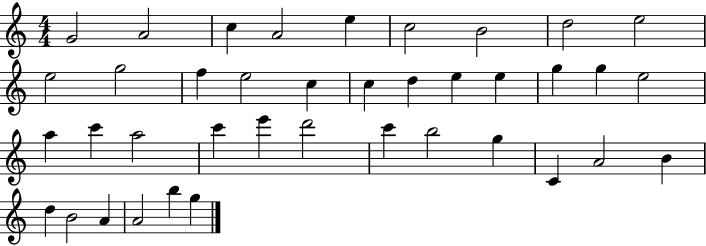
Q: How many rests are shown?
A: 0